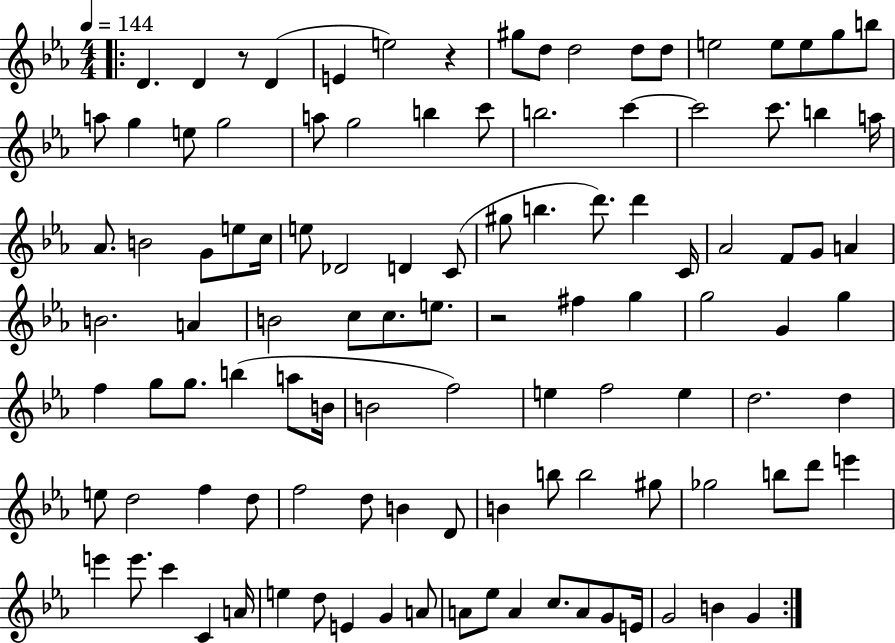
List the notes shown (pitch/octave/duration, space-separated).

D4/q. D4/q R/e D4/q E4/q E5/h R/q G#5/e D5/e D5/h D5/e D5/e E5/h E5/e E5/e G5/e B5/e A5/e G5/q E5/e G5/h A5/e G5/h B5/q C6/e B5/h. C6/q C6/h C6/e. B5/q A5/s Ab4/e. B4/h G4/e E5/e C5/s E5/e Db4/h D4/q C4/e G#5/e B5/q. D6/e. D6/q C4/s Ab4/h F4/e G4/e A4/q B4/h. A4/q B4/h C5/e C5/e. E5/e. R/h F#5/q G5/q G5/h G4/q G5/q F5/q G5/e G5/e. B5/q A5/e B4/s B4/h F5/h E5/q F5/h E5/q D5/h. D5/q E5/e D5/h F5/q D5/e F5/h D5/e B4/q D4/e B4/q B5/e B5/h G#5/e Gb5/h B5/e D6/e E6/q E6/q E6/e. C6/q C4/q A4/s E5/q D5/e E4/q G4/q A4/e A4/e Eb5/e A4/q C5/e. A4/e G4/e E4/s G4/h B4/q G4/q